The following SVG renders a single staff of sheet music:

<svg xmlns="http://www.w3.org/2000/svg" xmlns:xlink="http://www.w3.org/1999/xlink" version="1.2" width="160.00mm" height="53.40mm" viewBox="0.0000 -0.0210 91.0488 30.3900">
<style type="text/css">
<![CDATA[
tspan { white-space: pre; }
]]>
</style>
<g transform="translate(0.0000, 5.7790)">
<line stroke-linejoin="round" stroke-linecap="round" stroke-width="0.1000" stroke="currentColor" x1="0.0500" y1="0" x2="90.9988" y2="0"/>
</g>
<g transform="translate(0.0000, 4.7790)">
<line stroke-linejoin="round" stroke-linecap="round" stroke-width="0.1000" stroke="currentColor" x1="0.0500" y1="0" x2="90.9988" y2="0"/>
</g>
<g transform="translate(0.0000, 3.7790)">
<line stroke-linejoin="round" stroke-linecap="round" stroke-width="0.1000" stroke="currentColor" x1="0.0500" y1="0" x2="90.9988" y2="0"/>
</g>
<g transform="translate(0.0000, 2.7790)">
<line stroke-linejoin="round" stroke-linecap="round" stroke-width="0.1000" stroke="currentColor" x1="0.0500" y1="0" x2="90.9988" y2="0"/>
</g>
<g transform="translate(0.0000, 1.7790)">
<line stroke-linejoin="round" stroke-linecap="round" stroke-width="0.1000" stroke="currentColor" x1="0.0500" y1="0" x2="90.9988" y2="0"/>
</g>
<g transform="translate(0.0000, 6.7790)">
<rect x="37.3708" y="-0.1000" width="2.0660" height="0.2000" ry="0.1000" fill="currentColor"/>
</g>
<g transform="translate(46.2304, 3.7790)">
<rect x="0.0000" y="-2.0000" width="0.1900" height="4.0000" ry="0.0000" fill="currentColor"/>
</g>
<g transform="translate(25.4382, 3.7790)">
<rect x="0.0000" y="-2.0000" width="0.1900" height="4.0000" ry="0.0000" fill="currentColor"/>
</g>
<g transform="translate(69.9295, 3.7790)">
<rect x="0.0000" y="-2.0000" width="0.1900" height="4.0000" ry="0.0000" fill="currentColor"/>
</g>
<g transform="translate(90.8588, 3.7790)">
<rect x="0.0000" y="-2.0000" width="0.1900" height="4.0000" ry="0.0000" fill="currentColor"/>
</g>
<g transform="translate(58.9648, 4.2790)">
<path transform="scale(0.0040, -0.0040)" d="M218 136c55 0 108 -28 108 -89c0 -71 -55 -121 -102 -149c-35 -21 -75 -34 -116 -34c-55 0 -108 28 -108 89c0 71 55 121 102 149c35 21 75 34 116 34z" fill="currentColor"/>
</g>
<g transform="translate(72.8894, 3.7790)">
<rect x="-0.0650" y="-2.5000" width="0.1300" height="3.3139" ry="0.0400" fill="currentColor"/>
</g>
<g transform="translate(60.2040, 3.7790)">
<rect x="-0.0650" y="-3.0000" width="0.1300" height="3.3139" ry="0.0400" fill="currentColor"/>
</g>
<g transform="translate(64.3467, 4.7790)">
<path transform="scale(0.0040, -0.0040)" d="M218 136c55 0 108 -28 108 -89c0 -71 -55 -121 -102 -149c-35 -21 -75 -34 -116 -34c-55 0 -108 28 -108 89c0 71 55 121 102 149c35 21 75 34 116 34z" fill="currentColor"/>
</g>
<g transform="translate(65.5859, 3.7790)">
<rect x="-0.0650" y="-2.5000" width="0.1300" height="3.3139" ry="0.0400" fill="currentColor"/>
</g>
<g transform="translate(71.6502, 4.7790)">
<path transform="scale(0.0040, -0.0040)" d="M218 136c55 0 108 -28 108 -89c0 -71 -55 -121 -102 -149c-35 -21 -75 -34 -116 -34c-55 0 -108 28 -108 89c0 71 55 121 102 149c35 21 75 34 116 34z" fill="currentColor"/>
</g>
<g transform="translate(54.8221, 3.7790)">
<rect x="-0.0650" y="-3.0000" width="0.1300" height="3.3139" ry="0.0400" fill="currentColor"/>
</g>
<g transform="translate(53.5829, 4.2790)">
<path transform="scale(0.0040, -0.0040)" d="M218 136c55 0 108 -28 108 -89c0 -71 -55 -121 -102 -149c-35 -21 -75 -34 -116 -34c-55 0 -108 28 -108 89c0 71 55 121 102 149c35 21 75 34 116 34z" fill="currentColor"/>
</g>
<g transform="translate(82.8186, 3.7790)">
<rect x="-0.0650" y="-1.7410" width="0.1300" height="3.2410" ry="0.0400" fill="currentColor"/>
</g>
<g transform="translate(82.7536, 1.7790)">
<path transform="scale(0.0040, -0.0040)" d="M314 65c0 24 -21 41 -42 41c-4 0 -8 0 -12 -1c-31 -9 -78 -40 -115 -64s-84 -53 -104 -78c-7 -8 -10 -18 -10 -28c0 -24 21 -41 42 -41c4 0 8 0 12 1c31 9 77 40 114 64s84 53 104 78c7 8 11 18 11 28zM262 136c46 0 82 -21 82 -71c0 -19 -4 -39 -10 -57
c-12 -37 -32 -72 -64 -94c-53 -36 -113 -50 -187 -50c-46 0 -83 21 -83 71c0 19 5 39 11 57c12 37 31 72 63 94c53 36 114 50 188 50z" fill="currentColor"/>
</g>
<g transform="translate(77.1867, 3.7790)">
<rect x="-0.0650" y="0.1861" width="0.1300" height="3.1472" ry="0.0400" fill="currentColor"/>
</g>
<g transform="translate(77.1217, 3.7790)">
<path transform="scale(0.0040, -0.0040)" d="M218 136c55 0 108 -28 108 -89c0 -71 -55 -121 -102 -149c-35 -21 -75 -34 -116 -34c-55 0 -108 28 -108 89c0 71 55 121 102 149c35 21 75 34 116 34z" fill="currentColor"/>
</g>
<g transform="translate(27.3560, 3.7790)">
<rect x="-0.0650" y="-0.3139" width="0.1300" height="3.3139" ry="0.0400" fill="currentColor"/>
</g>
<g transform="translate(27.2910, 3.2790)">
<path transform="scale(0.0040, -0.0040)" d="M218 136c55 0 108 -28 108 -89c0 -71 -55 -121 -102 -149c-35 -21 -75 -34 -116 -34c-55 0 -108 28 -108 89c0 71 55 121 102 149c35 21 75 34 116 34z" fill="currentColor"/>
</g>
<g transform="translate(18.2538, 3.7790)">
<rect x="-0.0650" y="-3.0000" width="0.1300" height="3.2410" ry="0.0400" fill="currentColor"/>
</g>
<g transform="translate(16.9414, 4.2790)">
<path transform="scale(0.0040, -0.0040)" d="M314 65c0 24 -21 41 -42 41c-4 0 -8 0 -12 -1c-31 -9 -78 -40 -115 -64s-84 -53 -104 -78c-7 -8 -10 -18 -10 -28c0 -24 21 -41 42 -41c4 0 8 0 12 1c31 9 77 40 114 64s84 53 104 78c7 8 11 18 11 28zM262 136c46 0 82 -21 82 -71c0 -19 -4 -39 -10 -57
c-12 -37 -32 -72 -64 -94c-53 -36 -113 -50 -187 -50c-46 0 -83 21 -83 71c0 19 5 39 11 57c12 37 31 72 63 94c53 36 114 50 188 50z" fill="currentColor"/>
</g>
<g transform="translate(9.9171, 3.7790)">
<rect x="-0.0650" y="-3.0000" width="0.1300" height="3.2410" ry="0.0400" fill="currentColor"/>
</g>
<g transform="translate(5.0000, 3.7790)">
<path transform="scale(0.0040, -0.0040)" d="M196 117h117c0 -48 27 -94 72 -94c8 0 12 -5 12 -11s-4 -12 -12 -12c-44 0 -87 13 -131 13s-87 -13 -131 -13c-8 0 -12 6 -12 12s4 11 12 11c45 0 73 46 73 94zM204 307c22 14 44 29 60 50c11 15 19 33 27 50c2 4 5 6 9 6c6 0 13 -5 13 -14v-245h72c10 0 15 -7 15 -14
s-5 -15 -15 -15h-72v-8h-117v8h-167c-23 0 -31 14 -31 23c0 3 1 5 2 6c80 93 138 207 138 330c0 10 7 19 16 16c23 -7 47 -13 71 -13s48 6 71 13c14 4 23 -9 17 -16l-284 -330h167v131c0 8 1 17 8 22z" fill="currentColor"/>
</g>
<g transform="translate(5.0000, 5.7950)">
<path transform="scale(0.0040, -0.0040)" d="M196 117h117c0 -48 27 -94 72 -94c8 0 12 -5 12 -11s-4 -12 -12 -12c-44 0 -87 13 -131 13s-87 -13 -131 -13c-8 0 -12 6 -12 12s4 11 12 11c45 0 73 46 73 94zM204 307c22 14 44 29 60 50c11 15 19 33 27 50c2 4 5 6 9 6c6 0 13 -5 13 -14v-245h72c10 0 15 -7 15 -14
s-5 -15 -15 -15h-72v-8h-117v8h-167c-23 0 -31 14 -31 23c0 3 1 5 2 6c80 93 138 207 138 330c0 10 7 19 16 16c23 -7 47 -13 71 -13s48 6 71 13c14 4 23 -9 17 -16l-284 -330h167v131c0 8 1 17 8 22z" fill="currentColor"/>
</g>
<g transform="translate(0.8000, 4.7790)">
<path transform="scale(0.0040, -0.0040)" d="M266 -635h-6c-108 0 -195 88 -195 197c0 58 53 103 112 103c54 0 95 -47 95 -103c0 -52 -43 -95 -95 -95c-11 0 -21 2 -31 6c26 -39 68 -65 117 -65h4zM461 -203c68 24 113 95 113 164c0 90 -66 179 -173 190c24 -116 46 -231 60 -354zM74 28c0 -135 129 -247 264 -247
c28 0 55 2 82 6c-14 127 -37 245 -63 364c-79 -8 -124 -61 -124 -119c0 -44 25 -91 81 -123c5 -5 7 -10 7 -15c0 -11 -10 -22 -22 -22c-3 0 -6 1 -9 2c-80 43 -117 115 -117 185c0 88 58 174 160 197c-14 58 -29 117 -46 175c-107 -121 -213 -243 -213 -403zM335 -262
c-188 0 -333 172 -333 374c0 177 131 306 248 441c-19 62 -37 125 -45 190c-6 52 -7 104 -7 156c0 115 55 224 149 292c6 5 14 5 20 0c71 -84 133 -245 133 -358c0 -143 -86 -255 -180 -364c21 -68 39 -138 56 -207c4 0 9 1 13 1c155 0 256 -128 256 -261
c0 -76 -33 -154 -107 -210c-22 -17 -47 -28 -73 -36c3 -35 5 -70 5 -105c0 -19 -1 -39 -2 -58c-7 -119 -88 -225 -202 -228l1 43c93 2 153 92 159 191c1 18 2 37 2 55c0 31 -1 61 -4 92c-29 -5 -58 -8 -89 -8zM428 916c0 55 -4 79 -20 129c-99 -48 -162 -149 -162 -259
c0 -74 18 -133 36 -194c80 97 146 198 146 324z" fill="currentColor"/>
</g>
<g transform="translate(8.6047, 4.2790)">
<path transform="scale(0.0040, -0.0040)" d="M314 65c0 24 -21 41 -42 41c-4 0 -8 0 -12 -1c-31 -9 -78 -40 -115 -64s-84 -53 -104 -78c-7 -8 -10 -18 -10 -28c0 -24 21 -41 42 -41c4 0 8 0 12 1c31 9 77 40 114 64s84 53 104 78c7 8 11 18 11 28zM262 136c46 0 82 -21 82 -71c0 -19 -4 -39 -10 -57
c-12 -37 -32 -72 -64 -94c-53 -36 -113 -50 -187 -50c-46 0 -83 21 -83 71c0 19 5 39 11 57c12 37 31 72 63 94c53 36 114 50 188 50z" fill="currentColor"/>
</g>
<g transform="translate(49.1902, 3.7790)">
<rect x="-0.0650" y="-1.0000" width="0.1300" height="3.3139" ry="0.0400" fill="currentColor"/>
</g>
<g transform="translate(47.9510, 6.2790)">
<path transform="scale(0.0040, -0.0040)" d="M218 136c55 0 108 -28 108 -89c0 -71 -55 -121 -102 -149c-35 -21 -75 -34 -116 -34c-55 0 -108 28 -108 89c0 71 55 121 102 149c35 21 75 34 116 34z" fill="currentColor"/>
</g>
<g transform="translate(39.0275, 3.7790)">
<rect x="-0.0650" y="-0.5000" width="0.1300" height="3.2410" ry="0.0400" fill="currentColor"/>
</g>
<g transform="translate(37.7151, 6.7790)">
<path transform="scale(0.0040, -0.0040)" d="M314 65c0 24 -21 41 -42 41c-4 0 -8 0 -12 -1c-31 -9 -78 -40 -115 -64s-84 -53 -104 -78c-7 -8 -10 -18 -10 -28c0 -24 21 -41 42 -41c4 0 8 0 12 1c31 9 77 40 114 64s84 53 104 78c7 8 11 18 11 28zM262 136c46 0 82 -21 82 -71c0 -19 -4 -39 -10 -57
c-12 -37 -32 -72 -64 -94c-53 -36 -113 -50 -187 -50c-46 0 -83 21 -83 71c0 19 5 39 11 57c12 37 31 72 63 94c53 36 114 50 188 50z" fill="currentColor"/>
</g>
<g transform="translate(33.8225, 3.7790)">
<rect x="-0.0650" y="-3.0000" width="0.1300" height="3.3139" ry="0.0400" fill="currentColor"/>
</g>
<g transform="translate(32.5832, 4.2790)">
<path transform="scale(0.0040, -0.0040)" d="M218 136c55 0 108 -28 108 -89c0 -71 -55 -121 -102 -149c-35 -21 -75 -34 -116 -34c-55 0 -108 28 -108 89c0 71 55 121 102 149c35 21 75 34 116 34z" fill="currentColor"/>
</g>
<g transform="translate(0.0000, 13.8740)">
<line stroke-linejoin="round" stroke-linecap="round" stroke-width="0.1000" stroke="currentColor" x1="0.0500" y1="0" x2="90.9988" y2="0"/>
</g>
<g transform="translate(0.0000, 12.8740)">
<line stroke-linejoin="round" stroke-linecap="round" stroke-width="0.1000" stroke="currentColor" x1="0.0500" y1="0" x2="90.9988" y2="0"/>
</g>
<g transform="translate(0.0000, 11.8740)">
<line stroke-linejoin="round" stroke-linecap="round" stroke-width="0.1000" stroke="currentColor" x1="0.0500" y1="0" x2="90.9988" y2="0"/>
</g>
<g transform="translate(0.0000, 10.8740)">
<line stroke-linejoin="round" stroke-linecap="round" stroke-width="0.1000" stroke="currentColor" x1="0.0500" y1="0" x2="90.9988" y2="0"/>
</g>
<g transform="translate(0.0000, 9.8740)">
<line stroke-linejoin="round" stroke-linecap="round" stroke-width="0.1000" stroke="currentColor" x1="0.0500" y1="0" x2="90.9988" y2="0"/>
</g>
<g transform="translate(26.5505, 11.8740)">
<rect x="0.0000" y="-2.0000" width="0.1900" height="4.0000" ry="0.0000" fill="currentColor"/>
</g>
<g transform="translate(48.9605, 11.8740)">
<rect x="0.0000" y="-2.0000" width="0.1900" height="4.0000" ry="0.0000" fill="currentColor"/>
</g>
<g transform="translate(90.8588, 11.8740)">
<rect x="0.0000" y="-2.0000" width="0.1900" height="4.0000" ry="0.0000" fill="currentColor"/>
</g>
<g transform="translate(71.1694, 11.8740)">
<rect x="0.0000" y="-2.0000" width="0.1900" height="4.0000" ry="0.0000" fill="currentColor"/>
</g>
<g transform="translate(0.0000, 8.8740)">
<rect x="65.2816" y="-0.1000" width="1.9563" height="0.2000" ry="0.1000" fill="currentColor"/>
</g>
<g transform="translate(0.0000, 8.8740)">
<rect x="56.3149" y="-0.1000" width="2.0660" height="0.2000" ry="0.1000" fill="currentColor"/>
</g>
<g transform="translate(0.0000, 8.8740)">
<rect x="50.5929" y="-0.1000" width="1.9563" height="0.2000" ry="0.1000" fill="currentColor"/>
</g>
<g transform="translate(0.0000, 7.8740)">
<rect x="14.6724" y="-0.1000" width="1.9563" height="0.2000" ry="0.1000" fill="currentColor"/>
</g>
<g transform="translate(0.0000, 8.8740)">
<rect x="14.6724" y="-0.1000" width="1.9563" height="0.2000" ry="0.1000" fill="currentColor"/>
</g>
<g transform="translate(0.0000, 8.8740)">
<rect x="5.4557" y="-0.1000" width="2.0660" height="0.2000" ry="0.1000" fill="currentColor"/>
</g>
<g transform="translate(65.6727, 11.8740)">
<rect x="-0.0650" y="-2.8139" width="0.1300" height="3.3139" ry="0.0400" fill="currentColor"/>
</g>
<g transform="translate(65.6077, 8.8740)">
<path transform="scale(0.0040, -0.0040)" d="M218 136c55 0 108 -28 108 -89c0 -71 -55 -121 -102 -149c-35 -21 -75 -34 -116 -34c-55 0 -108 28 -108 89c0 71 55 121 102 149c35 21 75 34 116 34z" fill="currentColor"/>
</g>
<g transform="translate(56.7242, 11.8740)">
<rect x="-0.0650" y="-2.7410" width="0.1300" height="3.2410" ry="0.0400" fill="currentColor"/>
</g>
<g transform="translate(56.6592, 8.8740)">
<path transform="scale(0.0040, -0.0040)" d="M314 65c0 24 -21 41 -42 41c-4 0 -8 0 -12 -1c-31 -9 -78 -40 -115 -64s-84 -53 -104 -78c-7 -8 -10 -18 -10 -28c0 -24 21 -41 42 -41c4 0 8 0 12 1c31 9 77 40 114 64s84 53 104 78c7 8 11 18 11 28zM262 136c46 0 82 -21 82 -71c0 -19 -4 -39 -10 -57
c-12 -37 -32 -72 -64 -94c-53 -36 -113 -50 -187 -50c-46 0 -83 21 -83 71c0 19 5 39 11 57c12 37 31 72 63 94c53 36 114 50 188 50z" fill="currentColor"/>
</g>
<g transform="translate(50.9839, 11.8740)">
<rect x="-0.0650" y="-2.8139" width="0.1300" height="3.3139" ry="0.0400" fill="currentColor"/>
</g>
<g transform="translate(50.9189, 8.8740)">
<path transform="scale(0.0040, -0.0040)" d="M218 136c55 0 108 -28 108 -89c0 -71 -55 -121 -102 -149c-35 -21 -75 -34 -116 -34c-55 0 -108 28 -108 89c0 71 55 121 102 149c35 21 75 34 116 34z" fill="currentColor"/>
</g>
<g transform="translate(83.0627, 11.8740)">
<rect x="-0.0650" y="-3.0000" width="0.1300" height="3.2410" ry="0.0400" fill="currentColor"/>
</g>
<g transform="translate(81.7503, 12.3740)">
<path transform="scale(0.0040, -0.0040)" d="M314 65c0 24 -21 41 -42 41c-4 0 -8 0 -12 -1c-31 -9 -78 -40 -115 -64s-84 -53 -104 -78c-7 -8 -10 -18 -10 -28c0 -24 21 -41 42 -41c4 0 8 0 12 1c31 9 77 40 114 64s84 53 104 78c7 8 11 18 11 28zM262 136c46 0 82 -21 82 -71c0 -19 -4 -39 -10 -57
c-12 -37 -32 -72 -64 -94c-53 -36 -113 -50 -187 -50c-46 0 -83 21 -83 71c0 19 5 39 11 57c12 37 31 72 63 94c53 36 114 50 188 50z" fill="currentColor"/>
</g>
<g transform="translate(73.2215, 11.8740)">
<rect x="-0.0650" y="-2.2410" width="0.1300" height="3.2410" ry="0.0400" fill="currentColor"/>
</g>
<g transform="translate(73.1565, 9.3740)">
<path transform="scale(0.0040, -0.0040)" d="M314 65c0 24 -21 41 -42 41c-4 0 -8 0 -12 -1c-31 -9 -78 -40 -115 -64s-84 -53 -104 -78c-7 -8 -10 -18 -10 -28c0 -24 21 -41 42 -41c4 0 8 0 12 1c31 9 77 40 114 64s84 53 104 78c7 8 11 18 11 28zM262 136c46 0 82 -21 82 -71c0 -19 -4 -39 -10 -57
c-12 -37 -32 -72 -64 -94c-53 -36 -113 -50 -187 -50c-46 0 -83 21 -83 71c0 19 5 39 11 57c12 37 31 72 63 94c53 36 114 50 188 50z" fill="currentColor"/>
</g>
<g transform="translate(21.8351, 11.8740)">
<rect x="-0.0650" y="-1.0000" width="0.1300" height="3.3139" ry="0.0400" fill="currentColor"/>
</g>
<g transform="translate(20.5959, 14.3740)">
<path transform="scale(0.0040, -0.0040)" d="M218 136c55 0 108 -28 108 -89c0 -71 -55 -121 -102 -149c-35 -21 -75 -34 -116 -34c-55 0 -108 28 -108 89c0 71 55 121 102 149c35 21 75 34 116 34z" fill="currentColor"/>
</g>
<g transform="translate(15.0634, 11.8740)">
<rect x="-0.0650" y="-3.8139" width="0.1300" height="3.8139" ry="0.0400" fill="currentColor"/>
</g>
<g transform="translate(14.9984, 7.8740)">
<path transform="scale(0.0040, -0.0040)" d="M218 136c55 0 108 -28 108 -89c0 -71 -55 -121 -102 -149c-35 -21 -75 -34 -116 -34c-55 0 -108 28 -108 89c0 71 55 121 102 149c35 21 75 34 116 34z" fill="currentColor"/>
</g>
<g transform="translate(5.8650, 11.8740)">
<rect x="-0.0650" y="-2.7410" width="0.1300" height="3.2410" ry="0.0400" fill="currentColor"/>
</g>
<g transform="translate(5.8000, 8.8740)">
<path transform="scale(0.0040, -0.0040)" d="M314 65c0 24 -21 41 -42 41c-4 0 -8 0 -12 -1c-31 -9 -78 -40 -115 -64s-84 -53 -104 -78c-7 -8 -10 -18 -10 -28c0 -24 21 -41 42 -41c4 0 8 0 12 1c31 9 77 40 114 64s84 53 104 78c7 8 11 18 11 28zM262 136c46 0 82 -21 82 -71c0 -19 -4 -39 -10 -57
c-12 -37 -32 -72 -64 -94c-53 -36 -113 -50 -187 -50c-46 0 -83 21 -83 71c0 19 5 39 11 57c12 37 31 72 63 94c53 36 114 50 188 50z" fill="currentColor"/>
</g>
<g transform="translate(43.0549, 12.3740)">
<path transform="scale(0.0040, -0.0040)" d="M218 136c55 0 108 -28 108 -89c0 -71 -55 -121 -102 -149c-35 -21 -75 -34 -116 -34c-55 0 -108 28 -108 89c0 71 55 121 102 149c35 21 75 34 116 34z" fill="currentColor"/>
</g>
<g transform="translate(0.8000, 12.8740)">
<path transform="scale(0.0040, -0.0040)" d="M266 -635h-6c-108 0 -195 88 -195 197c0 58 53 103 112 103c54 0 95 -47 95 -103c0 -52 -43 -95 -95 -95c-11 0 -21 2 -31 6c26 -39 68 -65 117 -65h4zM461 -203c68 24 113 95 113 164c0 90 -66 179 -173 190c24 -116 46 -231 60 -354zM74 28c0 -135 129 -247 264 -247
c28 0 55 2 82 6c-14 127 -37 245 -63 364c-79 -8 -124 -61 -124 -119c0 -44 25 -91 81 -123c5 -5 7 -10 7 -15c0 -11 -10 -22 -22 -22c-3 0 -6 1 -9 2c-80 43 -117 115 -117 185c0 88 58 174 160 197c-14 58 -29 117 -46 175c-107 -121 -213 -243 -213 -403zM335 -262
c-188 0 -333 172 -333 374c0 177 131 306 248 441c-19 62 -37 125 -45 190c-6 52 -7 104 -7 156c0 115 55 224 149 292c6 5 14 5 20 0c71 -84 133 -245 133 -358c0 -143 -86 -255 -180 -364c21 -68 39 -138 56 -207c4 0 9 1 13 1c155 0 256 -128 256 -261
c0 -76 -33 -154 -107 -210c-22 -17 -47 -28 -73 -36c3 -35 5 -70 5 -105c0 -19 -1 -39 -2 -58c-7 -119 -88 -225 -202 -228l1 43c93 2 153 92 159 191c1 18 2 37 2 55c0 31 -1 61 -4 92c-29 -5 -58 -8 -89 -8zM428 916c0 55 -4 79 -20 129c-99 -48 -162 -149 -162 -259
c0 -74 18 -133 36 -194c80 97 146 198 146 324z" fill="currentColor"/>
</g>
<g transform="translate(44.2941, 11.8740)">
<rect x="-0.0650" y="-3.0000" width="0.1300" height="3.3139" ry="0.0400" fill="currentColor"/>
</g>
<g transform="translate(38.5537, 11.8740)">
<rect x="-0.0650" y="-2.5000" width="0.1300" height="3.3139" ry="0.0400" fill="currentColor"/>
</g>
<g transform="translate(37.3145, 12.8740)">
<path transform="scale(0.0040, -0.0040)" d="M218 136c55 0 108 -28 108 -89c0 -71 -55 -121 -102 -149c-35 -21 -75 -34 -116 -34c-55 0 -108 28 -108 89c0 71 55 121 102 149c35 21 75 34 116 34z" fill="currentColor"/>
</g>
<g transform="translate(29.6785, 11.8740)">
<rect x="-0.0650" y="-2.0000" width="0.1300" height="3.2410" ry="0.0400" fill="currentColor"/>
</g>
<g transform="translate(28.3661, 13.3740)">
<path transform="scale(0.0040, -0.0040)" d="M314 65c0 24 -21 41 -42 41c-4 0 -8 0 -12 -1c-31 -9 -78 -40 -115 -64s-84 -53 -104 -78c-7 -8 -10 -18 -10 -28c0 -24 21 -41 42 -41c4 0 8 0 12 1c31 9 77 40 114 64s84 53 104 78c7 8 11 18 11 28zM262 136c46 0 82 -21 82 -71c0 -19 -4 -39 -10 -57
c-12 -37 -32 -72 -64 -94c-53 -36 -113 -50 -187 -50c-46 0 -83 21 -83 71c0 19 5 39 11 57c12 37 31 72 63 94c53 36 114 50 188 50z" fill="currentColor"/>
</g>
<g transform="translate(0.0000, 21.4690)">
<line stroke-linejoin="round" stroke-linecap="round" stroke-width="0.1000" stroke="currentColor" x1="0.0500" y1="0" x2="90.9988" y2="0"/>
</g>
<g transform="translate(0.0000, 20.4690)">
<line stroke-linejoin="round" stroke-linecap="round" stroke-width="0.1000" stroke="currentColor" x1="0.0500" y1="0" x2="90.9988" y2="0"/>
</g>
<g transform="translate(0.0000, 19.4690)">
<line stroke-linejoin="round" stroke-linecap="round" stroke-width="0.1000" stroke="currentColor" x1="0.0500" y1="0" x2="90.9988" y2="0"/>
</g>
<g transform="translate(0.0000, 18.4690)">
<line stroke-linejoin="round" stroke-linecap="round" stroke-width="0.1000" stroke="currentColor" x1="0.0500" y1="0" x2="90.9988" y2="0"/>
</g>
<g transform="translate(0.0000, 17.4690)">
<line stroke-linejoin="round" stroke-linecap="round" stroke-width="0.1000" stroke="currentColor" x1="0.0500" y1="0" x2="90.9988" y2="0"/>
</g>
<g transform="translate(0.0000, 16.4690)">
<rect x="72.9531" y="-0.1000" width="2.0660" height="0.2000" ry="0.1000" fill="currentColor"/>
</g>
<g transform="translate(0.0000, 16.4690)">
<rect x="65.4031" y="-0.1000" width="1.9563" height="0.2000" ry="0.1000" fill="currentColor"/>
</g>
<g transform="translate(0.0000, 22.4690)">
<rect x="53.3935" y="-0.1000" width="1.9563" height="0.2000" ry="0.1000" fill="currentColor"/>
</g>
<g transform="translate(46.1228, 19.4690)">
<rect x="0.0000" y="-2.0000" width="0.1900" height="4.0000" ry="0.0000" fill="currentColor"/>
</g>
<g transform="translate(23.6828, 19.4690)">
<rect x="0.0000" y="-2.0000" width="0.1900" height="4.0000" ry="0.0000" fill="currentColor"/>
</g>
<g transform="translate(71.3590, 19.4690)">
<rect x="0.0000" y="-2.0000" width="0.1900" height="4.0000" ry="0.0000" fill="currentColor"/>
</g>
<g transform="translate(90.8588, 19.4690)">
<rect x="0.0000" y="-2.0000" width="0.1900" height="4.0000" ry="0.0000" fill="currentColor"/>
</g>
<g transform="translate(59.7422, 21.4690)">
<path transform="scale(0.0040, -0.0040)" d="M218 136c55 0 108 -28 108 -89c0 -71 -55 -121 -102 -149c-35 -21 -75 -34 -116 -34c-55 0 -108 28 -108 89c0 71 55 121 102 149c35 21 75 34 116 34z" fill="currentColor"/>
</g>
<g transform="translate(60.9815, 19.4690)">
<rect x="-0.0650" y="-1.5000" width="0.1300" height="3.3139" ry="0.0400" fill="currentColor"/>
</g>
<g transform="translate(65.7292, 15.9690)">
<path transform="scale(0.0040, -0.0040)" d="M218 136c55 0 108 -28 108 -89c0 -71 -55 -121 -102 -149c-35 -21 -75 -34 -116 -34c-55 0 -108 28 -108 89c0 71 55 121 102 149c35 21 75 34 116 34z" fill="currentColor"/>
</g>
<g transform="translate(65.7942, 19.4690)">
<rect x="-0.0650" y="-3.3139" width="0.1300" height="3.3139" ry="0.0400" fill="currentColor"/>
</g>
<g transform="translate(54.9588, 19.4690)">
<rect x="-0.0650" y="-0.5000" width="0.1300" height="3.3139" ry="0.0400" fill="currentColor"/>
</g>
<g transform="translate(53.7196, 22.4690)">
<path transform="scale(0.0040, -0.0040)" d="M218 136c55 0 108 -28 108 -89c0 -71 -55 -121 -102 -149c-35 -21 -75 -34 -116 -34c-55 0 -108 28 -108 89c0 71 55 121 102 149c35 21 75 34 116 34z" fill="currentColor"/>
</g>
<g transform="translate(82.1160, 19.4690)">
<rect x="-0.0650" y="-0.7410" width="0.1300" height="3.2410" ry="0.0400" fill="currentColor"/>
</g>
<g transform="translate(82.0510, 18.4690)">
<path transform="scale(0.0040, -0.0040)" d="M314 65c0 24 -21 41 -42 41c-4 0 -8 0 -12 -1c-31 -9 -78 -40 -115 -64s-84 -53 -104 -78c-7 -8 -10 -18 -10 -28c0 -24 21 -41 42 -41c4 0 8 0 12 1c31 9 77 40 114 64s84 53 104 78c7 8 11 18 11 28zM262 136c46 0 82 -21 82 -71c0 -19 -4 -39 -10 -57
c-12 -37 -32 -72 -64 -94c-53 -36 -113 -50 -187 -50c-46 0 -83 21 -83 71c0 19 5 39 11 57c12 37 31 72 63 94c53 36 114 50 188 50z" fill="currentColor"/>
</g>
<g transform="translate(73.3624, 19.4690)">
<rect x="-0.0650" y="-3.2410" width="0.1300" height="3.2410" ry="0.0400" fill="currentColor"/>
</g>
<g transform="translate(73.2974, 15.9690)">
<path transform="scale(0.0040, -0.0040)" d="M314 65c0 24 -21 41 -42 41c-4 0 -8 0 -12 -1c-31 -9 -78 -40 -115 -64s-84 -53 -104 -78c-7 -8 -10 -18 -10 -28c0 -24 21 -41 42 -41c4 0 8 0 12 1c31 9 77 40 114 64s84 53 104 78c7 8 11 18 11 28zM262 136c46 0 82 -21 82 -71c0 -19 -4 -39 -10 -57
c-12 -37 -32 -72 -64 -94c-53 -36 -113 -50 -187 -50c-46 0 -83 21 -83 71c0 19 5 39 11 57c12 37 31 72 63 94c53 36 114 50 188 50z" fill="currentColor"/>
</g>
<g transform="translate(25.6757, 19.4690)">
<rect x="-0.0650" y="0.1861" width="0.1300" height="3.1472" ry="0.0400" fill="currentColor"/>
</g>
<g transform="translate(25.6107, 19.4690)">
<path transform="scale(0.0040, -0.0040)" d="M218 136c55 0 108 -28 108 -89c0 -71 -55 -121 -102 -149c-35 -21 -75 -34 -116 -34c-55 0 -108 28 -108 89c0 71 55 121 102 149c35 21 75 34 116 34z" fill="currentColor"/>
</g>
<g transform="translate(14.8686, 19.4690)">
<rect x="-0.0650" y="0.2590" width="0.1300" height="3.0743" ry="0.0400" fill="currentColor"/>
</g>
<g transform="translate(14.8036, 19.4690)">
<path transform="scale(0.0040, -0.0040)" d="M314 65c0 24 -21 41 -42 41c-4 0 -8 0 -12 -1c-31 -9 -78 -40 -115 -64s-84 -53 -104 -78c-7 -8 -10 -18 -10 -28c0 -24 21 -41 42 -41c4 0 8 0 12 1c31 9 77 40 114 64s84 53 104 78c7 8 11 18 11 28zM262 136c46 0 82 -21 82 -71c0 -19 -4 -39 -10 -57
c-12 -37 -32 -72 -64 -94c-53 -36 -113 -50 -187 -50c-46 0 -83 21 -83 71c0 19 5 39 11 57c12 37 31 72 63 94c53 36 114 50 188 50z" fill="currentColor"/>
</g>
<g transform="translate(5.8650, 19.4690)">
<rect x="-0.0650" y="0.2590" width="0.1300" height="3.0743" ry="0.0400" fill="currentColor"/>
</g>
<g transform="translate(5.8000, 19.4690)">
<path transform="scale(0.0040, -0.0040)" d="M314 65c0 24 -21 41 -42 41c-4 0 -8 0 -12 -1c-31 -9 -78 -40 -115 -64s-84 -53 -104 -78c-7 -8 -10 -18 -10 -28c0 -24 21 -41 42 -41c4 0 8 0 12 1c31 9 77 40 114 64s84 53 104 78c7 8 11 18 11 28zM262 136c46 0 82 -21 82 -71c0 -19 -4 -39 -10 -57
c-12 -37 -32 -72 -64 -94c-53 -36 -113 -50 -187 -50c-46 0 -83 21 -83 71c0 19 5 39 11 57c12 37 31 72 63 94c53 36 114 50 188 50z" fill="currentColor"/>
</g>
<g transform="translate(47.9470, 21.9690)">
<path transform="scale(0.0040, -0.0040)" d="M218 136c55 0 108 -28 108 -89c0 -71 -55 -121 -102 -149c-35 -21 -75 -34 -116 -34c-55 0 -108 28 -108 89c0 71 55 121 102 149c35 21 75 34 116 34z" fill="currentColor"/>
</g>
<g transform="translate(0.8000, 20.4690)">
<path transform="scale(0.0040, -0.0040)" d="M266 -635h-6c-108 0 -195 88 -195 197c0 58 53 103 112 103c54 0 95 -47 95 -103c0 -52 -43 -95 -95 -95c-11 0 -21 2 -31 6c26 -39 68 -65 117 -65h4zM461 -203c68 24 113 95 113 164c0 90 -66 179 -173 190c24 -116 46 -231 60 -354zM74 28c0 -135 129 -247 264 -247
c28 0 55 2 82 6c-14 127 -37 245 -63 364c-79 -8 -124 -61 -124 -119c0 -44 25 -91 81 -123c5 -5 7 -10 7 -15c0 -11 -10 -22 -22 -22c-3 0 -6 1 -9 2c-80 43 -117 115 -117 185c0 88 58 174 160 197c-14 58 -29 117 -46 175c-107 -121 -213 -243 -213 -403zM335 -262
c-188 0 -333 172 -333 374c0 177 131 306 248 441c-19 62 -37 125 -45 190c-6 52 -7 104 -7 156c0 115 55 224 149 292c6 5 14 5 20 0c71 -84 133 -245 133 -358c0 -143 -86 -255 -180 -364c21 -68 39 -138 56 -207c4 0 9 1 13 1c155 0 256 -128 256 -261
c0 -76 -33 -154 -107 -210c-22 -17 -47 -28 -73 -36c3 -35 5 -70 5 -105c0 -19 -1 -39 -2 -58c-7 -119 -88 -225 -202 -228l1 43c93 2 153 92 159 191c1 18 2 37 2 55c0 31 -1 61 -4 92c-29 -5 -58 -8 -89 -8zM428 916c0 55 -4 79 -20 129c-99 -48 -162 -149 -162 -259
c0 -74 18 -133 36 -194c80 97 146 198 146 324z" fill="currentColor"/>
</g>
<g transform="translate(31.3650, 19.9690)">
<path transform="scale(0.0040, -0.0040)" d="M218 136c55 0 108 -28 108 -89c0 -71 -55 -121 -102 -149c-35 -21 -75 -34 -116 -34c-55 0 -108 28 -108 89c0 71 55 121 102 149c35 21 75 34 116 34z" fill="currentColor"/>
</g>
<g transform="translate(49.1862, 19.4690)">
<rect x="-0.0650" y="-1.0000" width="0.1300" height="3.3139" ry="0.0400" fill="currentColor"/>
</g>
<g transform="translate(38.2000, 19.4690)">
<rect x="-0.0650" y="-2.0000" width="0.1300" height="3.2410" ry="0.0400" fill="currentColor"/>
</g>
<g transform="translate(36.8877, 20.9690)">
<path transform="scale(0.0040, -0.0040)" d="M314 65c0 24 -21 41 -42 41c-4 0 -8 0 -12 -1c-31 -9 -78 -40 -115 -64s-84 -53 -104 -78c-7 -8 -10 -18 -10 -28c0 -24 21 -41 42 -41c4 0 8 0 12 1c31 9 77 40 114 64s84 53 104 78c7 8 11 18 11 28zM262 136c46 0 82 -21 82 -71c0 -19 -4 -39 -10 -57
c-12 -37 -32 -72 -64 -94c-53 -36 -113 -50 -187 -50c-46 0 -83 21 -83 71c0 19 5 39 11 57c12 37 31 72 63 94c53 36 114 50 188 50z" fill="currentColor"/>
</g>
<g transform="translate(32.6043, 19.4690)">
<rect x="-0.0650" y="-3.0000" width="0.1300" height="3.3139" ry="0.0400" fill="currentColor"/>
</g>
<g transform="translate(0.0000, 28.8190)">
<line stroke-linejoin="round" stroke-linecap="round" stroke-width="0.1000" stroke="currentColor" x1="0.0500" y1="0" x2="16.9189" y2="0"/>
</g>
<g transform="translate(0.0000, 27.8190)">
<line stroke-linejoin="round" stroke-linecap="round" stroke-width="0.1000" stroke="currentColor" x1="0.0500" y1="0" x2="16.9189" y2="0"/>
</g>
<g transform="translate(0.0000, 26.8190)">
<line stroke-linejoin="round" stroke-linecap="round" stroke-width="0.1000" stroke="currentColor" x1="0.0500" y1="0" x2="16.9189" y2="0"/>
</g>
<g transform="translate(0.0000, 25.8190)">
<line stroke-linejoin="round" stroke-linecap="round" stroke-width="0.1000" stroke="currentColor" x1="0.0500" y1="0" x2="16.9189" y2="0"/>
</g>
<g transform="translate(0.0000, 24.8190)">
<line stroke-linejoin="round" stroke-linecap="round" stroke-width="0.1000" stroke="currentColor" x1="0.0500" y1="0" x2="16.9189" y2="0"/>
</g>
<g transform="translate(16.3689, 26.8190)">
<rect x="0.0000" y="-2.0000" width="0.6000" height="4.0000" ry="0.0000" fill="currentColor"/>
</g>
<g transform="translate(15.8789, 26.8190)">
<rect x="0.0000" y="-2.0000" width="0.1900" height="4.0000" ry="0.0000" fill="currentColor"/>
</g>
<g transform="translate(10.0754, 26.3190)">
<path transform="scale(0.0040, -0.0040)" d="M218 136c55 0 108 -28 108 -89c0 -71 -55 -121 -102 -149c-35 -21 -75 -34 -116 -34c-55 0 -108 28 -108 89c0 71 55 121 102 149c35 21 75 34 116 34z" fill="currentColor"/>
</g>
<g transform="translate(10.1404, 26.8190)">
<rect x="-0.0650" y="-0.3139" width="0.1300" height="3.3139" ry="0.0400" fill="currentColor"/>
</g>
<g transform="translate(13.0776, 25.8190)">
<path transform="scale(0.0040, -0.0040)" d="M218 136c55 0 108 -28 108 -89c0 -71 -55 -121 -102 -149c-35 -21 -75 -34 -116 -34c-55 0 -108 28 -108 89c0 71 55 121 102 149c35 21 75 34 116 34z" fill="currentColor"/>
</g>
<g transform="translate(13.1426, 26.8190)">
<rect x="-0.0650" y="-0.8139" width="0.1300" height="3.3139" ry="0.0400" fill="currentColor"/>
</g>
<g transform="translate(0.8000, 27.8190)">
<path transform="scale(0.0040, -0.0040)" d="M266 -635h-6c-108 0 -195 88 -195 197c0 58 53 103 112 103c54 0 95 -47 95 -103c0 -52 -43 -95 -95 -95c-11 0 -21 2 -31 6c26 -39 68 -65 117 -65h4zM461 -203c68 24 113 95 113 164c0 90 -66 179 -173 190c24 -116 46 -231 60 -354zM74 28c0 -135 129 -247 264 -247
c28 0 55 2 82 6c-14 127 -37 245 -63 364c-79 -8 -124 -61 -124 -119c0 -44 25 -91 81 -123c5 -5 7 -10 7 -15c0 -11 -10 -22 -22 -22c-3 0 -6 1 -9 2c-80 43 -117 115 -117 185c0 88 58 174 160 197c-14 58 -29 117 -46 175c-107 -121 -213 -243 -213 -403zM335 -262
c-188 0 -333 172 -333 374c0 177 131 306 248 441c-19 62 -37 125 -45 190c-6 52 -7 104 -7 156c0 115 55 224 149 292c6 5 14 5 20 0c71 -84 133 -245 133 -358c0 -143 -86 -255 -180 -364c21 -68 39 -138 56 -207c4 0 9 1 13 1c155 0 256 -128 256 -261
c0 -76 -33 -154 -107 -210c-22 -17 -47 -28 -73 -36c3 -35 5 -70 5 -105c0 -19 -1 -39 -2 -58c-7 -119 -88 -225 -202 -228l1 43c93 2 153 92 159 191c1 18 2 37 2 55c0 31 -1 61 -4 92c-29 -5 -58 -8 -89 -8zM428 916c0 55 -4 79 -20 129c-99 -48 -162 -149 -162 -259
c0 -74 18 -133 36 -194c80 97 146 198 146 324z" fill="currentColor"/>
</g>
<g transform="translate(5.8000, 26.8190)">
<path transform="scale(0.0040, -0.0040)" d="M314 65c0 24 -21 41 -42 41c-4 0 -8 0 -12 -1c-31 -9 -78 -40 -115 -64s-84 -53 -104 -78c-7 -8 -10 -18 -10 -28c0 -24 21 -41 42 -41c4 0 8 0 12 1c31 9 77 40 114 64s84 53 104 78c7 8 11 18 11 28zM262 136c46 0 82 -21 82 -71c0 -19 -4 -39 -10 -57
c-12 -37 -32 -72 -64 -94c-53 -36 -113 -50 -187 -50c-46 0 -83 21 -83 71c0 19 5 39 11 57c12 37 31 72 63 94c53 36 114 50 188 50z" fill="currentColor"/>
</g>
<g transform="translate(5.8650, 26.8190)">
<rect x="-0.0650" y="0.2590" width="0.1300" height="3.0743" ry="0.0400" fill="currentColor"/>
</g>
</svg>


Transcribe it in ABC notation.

X:1
T:
M:4/4
L:1/8
K:C
A4 A4 | c2 A2 C4 | D2 A2 A2 G2 | G2 B2 f4 |
a4 c'2 D2 | F4 G2 A2 | a2 a4 a2 | g4 A4 |
B4 B4 | B2 A2 F4 | D2 C2 E2 b2 | b4 d4 |
B4 c2 d2 |]